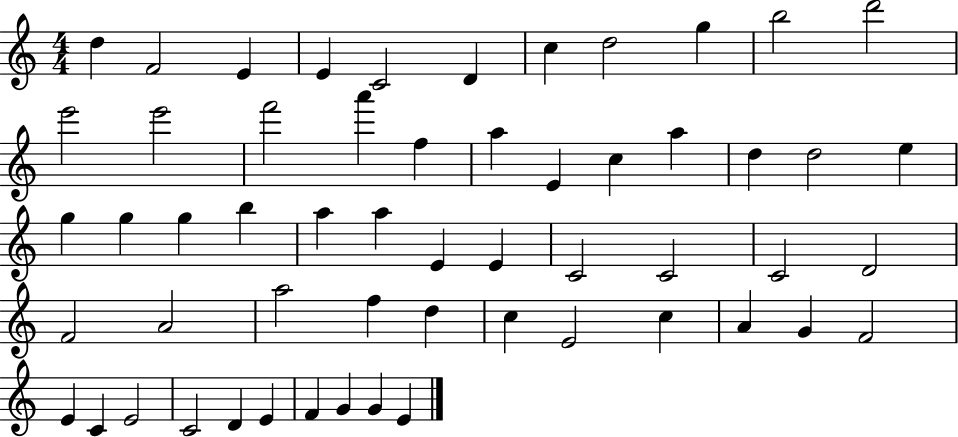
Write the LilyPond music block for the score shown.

{
  \clef treble
  \numericTimeSignature
  \time 4/4
  \key c \major
  d''4 f'2 e'4 | e'4 c'2 d'4 | c''4 d''2 g''4 | b''2 d'''2 | \break e'''2 e'''2 | f'''2 a'''4 f''4 | a''4 e'4 c''4 a''4 | d''4 d''2 e''4 | \break g''4 g''4 g''4 b''4 | a''4 a''4 e'4 e'4 | c'2 c'2 | c'2 d'2 | \break f'2 a'2 | a''2 f''4 d''4 | c''4 e'2 c''4 | a'4 g'4 f'2 | \break e'4 c'4 e'2 | c'2 d'4 e'4 | f'4 g'4 g'4 e'4 | \bar "|."
}